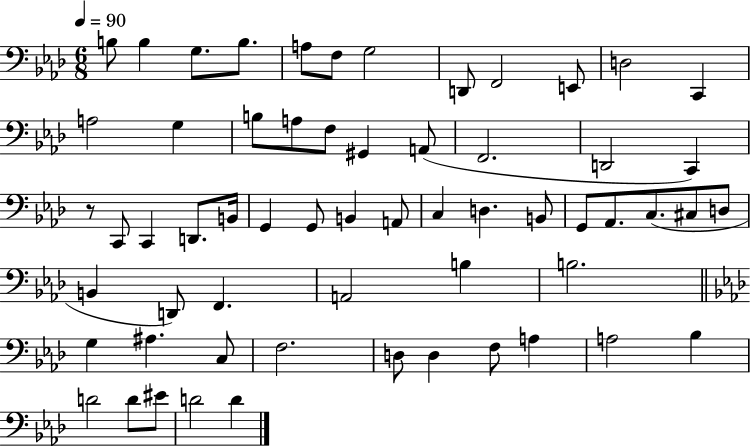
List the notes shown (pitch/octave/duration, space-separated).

B3/e B3/q G3/e. B3/e. A3/e F3/e G3/h D2/e F2/h E2/e D3/h C2/q A3/h G3/q B3/e A3/e F3/e G#2/q A2/e F2/h. D2/h C2/q R/e C2/e C2/q D2/e. B2/s G2/q G2/e B2/q A2/e C3/q D3/q. B2/e G2/e Ab2/e. C3/e. C#3/e D3/e B2/q D2/e F2/q. A2/h B3/q B3/h. G3/q A#3/q. C3/e F3/h. D3/e D3/q F3/e A3/q A3/h Bb3/q D4/h D4/e E#4/e D4/h D4/q